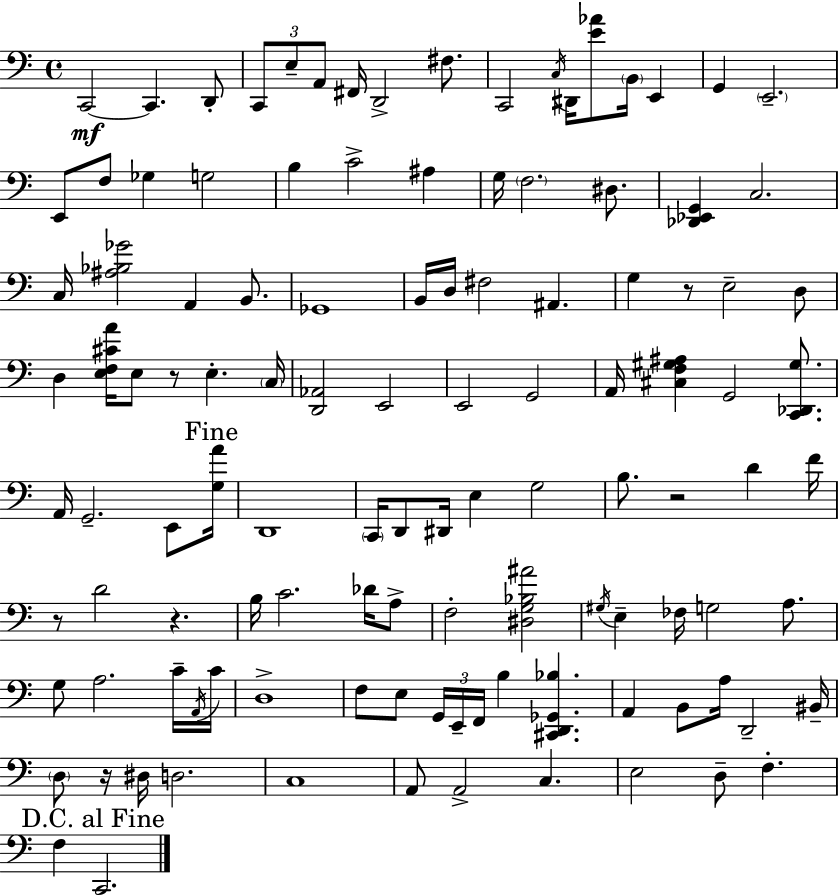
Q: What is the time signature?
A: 4/4